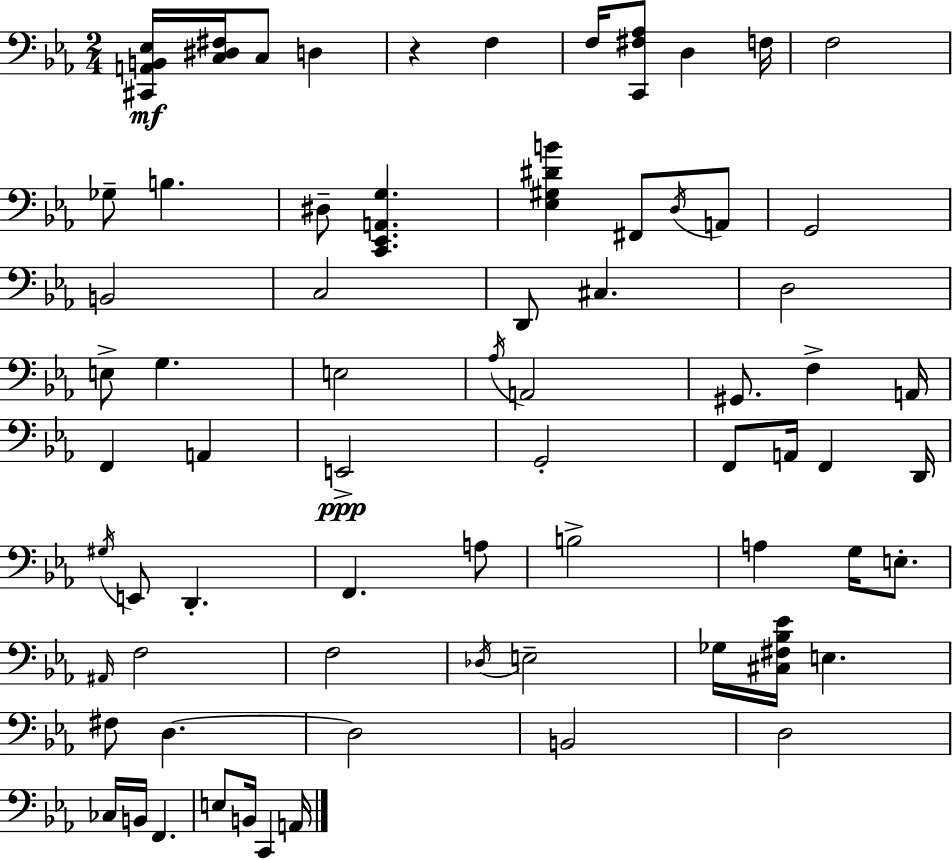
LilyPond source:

{
  \clef bass
  \numericTimeSignature
  \time 2/4
  \key ees \major
  <cis, a, b, ees>16\mf <c dis fis>16 c8 d4 | r4 f4 | f16 <c, fis aes>8 d4 f16 | f2 | \break ges8-- b4. | dis8-- <c, ees, a, g>4. | <ees gis dis' b'>4 fis,8 \acciaccatura { d16 } a,8 | g,2 | \break b,2 | c2 | d,8 cis4. | d2 | \break e8-> g4. | e2 | \acciaccatura { aes16 } a,2 | gis,8. f4-> a,16 | \break f,4 a,4 | e,2->\ppp | g,2-. | f,8 a,16 f,4 d,16 | \break \acciaccatura { gis16 } e,8 d,4.-. | f,4. a8 | b2-> | a4 g16 e8.-. | \break \grace { ais,16 } f2 | f2 | \acciaccatura { des16 } e2-- | ges16 <cis fis bes ees'>16 e4. | \break fis8 d4.~ | d2 | b,2 | d2 | \break ces16 b,16 f,4. | e8 b,16 c,4 a,16 | \bar "|."
}